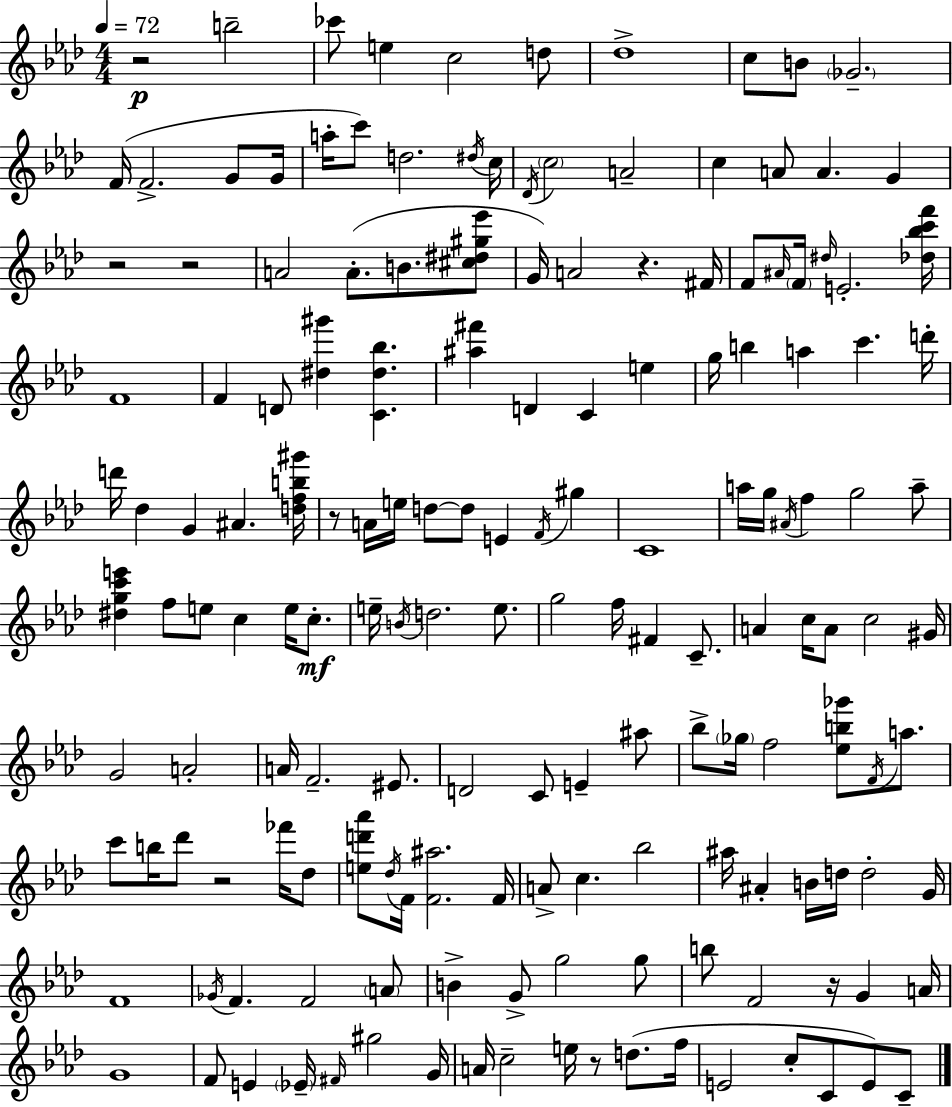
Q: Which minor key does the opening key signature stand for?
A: F minor